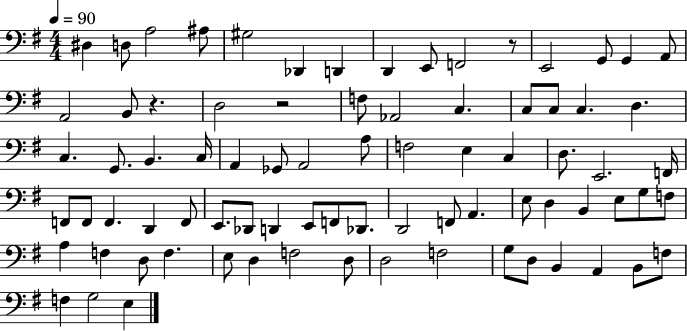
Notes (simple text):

D#3/q D3/e A3/h A#3/e G#3/h Db2/q D2/q D2/q E2/e F2/h R/e E2/h G2/e G2/q A2/e A2/h B2/e R/q. D3/h R/h F3/e Ab2/h C3/q. C3/e C3/e C3/q. D3/q. C3/q. G2/e. B2/q. C3/s A2/q Gb2/e A2/h A3/e F3/h E3/q C3/q D3/e. E2/h. F2/s F2/e F2/e F2/q. D2/q F2/e E2/e. Db2/e D2/q E2/e F2/e Db2/e. D2/h F2/e A2/q. E3/e D3/q B2/q E3/e G3/e F3/e A3/q F3/q D3/e F3/q. E3/e D3/q F3/h D3/e D3/h F3/h G3/e D3/e B2/q A2/q B2/e F3/e F3/q G3/h E3/q